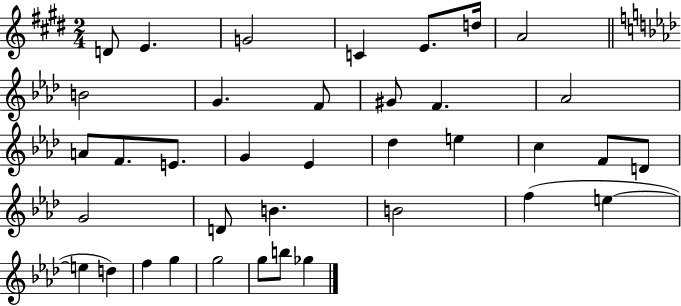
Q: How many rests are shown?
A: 0